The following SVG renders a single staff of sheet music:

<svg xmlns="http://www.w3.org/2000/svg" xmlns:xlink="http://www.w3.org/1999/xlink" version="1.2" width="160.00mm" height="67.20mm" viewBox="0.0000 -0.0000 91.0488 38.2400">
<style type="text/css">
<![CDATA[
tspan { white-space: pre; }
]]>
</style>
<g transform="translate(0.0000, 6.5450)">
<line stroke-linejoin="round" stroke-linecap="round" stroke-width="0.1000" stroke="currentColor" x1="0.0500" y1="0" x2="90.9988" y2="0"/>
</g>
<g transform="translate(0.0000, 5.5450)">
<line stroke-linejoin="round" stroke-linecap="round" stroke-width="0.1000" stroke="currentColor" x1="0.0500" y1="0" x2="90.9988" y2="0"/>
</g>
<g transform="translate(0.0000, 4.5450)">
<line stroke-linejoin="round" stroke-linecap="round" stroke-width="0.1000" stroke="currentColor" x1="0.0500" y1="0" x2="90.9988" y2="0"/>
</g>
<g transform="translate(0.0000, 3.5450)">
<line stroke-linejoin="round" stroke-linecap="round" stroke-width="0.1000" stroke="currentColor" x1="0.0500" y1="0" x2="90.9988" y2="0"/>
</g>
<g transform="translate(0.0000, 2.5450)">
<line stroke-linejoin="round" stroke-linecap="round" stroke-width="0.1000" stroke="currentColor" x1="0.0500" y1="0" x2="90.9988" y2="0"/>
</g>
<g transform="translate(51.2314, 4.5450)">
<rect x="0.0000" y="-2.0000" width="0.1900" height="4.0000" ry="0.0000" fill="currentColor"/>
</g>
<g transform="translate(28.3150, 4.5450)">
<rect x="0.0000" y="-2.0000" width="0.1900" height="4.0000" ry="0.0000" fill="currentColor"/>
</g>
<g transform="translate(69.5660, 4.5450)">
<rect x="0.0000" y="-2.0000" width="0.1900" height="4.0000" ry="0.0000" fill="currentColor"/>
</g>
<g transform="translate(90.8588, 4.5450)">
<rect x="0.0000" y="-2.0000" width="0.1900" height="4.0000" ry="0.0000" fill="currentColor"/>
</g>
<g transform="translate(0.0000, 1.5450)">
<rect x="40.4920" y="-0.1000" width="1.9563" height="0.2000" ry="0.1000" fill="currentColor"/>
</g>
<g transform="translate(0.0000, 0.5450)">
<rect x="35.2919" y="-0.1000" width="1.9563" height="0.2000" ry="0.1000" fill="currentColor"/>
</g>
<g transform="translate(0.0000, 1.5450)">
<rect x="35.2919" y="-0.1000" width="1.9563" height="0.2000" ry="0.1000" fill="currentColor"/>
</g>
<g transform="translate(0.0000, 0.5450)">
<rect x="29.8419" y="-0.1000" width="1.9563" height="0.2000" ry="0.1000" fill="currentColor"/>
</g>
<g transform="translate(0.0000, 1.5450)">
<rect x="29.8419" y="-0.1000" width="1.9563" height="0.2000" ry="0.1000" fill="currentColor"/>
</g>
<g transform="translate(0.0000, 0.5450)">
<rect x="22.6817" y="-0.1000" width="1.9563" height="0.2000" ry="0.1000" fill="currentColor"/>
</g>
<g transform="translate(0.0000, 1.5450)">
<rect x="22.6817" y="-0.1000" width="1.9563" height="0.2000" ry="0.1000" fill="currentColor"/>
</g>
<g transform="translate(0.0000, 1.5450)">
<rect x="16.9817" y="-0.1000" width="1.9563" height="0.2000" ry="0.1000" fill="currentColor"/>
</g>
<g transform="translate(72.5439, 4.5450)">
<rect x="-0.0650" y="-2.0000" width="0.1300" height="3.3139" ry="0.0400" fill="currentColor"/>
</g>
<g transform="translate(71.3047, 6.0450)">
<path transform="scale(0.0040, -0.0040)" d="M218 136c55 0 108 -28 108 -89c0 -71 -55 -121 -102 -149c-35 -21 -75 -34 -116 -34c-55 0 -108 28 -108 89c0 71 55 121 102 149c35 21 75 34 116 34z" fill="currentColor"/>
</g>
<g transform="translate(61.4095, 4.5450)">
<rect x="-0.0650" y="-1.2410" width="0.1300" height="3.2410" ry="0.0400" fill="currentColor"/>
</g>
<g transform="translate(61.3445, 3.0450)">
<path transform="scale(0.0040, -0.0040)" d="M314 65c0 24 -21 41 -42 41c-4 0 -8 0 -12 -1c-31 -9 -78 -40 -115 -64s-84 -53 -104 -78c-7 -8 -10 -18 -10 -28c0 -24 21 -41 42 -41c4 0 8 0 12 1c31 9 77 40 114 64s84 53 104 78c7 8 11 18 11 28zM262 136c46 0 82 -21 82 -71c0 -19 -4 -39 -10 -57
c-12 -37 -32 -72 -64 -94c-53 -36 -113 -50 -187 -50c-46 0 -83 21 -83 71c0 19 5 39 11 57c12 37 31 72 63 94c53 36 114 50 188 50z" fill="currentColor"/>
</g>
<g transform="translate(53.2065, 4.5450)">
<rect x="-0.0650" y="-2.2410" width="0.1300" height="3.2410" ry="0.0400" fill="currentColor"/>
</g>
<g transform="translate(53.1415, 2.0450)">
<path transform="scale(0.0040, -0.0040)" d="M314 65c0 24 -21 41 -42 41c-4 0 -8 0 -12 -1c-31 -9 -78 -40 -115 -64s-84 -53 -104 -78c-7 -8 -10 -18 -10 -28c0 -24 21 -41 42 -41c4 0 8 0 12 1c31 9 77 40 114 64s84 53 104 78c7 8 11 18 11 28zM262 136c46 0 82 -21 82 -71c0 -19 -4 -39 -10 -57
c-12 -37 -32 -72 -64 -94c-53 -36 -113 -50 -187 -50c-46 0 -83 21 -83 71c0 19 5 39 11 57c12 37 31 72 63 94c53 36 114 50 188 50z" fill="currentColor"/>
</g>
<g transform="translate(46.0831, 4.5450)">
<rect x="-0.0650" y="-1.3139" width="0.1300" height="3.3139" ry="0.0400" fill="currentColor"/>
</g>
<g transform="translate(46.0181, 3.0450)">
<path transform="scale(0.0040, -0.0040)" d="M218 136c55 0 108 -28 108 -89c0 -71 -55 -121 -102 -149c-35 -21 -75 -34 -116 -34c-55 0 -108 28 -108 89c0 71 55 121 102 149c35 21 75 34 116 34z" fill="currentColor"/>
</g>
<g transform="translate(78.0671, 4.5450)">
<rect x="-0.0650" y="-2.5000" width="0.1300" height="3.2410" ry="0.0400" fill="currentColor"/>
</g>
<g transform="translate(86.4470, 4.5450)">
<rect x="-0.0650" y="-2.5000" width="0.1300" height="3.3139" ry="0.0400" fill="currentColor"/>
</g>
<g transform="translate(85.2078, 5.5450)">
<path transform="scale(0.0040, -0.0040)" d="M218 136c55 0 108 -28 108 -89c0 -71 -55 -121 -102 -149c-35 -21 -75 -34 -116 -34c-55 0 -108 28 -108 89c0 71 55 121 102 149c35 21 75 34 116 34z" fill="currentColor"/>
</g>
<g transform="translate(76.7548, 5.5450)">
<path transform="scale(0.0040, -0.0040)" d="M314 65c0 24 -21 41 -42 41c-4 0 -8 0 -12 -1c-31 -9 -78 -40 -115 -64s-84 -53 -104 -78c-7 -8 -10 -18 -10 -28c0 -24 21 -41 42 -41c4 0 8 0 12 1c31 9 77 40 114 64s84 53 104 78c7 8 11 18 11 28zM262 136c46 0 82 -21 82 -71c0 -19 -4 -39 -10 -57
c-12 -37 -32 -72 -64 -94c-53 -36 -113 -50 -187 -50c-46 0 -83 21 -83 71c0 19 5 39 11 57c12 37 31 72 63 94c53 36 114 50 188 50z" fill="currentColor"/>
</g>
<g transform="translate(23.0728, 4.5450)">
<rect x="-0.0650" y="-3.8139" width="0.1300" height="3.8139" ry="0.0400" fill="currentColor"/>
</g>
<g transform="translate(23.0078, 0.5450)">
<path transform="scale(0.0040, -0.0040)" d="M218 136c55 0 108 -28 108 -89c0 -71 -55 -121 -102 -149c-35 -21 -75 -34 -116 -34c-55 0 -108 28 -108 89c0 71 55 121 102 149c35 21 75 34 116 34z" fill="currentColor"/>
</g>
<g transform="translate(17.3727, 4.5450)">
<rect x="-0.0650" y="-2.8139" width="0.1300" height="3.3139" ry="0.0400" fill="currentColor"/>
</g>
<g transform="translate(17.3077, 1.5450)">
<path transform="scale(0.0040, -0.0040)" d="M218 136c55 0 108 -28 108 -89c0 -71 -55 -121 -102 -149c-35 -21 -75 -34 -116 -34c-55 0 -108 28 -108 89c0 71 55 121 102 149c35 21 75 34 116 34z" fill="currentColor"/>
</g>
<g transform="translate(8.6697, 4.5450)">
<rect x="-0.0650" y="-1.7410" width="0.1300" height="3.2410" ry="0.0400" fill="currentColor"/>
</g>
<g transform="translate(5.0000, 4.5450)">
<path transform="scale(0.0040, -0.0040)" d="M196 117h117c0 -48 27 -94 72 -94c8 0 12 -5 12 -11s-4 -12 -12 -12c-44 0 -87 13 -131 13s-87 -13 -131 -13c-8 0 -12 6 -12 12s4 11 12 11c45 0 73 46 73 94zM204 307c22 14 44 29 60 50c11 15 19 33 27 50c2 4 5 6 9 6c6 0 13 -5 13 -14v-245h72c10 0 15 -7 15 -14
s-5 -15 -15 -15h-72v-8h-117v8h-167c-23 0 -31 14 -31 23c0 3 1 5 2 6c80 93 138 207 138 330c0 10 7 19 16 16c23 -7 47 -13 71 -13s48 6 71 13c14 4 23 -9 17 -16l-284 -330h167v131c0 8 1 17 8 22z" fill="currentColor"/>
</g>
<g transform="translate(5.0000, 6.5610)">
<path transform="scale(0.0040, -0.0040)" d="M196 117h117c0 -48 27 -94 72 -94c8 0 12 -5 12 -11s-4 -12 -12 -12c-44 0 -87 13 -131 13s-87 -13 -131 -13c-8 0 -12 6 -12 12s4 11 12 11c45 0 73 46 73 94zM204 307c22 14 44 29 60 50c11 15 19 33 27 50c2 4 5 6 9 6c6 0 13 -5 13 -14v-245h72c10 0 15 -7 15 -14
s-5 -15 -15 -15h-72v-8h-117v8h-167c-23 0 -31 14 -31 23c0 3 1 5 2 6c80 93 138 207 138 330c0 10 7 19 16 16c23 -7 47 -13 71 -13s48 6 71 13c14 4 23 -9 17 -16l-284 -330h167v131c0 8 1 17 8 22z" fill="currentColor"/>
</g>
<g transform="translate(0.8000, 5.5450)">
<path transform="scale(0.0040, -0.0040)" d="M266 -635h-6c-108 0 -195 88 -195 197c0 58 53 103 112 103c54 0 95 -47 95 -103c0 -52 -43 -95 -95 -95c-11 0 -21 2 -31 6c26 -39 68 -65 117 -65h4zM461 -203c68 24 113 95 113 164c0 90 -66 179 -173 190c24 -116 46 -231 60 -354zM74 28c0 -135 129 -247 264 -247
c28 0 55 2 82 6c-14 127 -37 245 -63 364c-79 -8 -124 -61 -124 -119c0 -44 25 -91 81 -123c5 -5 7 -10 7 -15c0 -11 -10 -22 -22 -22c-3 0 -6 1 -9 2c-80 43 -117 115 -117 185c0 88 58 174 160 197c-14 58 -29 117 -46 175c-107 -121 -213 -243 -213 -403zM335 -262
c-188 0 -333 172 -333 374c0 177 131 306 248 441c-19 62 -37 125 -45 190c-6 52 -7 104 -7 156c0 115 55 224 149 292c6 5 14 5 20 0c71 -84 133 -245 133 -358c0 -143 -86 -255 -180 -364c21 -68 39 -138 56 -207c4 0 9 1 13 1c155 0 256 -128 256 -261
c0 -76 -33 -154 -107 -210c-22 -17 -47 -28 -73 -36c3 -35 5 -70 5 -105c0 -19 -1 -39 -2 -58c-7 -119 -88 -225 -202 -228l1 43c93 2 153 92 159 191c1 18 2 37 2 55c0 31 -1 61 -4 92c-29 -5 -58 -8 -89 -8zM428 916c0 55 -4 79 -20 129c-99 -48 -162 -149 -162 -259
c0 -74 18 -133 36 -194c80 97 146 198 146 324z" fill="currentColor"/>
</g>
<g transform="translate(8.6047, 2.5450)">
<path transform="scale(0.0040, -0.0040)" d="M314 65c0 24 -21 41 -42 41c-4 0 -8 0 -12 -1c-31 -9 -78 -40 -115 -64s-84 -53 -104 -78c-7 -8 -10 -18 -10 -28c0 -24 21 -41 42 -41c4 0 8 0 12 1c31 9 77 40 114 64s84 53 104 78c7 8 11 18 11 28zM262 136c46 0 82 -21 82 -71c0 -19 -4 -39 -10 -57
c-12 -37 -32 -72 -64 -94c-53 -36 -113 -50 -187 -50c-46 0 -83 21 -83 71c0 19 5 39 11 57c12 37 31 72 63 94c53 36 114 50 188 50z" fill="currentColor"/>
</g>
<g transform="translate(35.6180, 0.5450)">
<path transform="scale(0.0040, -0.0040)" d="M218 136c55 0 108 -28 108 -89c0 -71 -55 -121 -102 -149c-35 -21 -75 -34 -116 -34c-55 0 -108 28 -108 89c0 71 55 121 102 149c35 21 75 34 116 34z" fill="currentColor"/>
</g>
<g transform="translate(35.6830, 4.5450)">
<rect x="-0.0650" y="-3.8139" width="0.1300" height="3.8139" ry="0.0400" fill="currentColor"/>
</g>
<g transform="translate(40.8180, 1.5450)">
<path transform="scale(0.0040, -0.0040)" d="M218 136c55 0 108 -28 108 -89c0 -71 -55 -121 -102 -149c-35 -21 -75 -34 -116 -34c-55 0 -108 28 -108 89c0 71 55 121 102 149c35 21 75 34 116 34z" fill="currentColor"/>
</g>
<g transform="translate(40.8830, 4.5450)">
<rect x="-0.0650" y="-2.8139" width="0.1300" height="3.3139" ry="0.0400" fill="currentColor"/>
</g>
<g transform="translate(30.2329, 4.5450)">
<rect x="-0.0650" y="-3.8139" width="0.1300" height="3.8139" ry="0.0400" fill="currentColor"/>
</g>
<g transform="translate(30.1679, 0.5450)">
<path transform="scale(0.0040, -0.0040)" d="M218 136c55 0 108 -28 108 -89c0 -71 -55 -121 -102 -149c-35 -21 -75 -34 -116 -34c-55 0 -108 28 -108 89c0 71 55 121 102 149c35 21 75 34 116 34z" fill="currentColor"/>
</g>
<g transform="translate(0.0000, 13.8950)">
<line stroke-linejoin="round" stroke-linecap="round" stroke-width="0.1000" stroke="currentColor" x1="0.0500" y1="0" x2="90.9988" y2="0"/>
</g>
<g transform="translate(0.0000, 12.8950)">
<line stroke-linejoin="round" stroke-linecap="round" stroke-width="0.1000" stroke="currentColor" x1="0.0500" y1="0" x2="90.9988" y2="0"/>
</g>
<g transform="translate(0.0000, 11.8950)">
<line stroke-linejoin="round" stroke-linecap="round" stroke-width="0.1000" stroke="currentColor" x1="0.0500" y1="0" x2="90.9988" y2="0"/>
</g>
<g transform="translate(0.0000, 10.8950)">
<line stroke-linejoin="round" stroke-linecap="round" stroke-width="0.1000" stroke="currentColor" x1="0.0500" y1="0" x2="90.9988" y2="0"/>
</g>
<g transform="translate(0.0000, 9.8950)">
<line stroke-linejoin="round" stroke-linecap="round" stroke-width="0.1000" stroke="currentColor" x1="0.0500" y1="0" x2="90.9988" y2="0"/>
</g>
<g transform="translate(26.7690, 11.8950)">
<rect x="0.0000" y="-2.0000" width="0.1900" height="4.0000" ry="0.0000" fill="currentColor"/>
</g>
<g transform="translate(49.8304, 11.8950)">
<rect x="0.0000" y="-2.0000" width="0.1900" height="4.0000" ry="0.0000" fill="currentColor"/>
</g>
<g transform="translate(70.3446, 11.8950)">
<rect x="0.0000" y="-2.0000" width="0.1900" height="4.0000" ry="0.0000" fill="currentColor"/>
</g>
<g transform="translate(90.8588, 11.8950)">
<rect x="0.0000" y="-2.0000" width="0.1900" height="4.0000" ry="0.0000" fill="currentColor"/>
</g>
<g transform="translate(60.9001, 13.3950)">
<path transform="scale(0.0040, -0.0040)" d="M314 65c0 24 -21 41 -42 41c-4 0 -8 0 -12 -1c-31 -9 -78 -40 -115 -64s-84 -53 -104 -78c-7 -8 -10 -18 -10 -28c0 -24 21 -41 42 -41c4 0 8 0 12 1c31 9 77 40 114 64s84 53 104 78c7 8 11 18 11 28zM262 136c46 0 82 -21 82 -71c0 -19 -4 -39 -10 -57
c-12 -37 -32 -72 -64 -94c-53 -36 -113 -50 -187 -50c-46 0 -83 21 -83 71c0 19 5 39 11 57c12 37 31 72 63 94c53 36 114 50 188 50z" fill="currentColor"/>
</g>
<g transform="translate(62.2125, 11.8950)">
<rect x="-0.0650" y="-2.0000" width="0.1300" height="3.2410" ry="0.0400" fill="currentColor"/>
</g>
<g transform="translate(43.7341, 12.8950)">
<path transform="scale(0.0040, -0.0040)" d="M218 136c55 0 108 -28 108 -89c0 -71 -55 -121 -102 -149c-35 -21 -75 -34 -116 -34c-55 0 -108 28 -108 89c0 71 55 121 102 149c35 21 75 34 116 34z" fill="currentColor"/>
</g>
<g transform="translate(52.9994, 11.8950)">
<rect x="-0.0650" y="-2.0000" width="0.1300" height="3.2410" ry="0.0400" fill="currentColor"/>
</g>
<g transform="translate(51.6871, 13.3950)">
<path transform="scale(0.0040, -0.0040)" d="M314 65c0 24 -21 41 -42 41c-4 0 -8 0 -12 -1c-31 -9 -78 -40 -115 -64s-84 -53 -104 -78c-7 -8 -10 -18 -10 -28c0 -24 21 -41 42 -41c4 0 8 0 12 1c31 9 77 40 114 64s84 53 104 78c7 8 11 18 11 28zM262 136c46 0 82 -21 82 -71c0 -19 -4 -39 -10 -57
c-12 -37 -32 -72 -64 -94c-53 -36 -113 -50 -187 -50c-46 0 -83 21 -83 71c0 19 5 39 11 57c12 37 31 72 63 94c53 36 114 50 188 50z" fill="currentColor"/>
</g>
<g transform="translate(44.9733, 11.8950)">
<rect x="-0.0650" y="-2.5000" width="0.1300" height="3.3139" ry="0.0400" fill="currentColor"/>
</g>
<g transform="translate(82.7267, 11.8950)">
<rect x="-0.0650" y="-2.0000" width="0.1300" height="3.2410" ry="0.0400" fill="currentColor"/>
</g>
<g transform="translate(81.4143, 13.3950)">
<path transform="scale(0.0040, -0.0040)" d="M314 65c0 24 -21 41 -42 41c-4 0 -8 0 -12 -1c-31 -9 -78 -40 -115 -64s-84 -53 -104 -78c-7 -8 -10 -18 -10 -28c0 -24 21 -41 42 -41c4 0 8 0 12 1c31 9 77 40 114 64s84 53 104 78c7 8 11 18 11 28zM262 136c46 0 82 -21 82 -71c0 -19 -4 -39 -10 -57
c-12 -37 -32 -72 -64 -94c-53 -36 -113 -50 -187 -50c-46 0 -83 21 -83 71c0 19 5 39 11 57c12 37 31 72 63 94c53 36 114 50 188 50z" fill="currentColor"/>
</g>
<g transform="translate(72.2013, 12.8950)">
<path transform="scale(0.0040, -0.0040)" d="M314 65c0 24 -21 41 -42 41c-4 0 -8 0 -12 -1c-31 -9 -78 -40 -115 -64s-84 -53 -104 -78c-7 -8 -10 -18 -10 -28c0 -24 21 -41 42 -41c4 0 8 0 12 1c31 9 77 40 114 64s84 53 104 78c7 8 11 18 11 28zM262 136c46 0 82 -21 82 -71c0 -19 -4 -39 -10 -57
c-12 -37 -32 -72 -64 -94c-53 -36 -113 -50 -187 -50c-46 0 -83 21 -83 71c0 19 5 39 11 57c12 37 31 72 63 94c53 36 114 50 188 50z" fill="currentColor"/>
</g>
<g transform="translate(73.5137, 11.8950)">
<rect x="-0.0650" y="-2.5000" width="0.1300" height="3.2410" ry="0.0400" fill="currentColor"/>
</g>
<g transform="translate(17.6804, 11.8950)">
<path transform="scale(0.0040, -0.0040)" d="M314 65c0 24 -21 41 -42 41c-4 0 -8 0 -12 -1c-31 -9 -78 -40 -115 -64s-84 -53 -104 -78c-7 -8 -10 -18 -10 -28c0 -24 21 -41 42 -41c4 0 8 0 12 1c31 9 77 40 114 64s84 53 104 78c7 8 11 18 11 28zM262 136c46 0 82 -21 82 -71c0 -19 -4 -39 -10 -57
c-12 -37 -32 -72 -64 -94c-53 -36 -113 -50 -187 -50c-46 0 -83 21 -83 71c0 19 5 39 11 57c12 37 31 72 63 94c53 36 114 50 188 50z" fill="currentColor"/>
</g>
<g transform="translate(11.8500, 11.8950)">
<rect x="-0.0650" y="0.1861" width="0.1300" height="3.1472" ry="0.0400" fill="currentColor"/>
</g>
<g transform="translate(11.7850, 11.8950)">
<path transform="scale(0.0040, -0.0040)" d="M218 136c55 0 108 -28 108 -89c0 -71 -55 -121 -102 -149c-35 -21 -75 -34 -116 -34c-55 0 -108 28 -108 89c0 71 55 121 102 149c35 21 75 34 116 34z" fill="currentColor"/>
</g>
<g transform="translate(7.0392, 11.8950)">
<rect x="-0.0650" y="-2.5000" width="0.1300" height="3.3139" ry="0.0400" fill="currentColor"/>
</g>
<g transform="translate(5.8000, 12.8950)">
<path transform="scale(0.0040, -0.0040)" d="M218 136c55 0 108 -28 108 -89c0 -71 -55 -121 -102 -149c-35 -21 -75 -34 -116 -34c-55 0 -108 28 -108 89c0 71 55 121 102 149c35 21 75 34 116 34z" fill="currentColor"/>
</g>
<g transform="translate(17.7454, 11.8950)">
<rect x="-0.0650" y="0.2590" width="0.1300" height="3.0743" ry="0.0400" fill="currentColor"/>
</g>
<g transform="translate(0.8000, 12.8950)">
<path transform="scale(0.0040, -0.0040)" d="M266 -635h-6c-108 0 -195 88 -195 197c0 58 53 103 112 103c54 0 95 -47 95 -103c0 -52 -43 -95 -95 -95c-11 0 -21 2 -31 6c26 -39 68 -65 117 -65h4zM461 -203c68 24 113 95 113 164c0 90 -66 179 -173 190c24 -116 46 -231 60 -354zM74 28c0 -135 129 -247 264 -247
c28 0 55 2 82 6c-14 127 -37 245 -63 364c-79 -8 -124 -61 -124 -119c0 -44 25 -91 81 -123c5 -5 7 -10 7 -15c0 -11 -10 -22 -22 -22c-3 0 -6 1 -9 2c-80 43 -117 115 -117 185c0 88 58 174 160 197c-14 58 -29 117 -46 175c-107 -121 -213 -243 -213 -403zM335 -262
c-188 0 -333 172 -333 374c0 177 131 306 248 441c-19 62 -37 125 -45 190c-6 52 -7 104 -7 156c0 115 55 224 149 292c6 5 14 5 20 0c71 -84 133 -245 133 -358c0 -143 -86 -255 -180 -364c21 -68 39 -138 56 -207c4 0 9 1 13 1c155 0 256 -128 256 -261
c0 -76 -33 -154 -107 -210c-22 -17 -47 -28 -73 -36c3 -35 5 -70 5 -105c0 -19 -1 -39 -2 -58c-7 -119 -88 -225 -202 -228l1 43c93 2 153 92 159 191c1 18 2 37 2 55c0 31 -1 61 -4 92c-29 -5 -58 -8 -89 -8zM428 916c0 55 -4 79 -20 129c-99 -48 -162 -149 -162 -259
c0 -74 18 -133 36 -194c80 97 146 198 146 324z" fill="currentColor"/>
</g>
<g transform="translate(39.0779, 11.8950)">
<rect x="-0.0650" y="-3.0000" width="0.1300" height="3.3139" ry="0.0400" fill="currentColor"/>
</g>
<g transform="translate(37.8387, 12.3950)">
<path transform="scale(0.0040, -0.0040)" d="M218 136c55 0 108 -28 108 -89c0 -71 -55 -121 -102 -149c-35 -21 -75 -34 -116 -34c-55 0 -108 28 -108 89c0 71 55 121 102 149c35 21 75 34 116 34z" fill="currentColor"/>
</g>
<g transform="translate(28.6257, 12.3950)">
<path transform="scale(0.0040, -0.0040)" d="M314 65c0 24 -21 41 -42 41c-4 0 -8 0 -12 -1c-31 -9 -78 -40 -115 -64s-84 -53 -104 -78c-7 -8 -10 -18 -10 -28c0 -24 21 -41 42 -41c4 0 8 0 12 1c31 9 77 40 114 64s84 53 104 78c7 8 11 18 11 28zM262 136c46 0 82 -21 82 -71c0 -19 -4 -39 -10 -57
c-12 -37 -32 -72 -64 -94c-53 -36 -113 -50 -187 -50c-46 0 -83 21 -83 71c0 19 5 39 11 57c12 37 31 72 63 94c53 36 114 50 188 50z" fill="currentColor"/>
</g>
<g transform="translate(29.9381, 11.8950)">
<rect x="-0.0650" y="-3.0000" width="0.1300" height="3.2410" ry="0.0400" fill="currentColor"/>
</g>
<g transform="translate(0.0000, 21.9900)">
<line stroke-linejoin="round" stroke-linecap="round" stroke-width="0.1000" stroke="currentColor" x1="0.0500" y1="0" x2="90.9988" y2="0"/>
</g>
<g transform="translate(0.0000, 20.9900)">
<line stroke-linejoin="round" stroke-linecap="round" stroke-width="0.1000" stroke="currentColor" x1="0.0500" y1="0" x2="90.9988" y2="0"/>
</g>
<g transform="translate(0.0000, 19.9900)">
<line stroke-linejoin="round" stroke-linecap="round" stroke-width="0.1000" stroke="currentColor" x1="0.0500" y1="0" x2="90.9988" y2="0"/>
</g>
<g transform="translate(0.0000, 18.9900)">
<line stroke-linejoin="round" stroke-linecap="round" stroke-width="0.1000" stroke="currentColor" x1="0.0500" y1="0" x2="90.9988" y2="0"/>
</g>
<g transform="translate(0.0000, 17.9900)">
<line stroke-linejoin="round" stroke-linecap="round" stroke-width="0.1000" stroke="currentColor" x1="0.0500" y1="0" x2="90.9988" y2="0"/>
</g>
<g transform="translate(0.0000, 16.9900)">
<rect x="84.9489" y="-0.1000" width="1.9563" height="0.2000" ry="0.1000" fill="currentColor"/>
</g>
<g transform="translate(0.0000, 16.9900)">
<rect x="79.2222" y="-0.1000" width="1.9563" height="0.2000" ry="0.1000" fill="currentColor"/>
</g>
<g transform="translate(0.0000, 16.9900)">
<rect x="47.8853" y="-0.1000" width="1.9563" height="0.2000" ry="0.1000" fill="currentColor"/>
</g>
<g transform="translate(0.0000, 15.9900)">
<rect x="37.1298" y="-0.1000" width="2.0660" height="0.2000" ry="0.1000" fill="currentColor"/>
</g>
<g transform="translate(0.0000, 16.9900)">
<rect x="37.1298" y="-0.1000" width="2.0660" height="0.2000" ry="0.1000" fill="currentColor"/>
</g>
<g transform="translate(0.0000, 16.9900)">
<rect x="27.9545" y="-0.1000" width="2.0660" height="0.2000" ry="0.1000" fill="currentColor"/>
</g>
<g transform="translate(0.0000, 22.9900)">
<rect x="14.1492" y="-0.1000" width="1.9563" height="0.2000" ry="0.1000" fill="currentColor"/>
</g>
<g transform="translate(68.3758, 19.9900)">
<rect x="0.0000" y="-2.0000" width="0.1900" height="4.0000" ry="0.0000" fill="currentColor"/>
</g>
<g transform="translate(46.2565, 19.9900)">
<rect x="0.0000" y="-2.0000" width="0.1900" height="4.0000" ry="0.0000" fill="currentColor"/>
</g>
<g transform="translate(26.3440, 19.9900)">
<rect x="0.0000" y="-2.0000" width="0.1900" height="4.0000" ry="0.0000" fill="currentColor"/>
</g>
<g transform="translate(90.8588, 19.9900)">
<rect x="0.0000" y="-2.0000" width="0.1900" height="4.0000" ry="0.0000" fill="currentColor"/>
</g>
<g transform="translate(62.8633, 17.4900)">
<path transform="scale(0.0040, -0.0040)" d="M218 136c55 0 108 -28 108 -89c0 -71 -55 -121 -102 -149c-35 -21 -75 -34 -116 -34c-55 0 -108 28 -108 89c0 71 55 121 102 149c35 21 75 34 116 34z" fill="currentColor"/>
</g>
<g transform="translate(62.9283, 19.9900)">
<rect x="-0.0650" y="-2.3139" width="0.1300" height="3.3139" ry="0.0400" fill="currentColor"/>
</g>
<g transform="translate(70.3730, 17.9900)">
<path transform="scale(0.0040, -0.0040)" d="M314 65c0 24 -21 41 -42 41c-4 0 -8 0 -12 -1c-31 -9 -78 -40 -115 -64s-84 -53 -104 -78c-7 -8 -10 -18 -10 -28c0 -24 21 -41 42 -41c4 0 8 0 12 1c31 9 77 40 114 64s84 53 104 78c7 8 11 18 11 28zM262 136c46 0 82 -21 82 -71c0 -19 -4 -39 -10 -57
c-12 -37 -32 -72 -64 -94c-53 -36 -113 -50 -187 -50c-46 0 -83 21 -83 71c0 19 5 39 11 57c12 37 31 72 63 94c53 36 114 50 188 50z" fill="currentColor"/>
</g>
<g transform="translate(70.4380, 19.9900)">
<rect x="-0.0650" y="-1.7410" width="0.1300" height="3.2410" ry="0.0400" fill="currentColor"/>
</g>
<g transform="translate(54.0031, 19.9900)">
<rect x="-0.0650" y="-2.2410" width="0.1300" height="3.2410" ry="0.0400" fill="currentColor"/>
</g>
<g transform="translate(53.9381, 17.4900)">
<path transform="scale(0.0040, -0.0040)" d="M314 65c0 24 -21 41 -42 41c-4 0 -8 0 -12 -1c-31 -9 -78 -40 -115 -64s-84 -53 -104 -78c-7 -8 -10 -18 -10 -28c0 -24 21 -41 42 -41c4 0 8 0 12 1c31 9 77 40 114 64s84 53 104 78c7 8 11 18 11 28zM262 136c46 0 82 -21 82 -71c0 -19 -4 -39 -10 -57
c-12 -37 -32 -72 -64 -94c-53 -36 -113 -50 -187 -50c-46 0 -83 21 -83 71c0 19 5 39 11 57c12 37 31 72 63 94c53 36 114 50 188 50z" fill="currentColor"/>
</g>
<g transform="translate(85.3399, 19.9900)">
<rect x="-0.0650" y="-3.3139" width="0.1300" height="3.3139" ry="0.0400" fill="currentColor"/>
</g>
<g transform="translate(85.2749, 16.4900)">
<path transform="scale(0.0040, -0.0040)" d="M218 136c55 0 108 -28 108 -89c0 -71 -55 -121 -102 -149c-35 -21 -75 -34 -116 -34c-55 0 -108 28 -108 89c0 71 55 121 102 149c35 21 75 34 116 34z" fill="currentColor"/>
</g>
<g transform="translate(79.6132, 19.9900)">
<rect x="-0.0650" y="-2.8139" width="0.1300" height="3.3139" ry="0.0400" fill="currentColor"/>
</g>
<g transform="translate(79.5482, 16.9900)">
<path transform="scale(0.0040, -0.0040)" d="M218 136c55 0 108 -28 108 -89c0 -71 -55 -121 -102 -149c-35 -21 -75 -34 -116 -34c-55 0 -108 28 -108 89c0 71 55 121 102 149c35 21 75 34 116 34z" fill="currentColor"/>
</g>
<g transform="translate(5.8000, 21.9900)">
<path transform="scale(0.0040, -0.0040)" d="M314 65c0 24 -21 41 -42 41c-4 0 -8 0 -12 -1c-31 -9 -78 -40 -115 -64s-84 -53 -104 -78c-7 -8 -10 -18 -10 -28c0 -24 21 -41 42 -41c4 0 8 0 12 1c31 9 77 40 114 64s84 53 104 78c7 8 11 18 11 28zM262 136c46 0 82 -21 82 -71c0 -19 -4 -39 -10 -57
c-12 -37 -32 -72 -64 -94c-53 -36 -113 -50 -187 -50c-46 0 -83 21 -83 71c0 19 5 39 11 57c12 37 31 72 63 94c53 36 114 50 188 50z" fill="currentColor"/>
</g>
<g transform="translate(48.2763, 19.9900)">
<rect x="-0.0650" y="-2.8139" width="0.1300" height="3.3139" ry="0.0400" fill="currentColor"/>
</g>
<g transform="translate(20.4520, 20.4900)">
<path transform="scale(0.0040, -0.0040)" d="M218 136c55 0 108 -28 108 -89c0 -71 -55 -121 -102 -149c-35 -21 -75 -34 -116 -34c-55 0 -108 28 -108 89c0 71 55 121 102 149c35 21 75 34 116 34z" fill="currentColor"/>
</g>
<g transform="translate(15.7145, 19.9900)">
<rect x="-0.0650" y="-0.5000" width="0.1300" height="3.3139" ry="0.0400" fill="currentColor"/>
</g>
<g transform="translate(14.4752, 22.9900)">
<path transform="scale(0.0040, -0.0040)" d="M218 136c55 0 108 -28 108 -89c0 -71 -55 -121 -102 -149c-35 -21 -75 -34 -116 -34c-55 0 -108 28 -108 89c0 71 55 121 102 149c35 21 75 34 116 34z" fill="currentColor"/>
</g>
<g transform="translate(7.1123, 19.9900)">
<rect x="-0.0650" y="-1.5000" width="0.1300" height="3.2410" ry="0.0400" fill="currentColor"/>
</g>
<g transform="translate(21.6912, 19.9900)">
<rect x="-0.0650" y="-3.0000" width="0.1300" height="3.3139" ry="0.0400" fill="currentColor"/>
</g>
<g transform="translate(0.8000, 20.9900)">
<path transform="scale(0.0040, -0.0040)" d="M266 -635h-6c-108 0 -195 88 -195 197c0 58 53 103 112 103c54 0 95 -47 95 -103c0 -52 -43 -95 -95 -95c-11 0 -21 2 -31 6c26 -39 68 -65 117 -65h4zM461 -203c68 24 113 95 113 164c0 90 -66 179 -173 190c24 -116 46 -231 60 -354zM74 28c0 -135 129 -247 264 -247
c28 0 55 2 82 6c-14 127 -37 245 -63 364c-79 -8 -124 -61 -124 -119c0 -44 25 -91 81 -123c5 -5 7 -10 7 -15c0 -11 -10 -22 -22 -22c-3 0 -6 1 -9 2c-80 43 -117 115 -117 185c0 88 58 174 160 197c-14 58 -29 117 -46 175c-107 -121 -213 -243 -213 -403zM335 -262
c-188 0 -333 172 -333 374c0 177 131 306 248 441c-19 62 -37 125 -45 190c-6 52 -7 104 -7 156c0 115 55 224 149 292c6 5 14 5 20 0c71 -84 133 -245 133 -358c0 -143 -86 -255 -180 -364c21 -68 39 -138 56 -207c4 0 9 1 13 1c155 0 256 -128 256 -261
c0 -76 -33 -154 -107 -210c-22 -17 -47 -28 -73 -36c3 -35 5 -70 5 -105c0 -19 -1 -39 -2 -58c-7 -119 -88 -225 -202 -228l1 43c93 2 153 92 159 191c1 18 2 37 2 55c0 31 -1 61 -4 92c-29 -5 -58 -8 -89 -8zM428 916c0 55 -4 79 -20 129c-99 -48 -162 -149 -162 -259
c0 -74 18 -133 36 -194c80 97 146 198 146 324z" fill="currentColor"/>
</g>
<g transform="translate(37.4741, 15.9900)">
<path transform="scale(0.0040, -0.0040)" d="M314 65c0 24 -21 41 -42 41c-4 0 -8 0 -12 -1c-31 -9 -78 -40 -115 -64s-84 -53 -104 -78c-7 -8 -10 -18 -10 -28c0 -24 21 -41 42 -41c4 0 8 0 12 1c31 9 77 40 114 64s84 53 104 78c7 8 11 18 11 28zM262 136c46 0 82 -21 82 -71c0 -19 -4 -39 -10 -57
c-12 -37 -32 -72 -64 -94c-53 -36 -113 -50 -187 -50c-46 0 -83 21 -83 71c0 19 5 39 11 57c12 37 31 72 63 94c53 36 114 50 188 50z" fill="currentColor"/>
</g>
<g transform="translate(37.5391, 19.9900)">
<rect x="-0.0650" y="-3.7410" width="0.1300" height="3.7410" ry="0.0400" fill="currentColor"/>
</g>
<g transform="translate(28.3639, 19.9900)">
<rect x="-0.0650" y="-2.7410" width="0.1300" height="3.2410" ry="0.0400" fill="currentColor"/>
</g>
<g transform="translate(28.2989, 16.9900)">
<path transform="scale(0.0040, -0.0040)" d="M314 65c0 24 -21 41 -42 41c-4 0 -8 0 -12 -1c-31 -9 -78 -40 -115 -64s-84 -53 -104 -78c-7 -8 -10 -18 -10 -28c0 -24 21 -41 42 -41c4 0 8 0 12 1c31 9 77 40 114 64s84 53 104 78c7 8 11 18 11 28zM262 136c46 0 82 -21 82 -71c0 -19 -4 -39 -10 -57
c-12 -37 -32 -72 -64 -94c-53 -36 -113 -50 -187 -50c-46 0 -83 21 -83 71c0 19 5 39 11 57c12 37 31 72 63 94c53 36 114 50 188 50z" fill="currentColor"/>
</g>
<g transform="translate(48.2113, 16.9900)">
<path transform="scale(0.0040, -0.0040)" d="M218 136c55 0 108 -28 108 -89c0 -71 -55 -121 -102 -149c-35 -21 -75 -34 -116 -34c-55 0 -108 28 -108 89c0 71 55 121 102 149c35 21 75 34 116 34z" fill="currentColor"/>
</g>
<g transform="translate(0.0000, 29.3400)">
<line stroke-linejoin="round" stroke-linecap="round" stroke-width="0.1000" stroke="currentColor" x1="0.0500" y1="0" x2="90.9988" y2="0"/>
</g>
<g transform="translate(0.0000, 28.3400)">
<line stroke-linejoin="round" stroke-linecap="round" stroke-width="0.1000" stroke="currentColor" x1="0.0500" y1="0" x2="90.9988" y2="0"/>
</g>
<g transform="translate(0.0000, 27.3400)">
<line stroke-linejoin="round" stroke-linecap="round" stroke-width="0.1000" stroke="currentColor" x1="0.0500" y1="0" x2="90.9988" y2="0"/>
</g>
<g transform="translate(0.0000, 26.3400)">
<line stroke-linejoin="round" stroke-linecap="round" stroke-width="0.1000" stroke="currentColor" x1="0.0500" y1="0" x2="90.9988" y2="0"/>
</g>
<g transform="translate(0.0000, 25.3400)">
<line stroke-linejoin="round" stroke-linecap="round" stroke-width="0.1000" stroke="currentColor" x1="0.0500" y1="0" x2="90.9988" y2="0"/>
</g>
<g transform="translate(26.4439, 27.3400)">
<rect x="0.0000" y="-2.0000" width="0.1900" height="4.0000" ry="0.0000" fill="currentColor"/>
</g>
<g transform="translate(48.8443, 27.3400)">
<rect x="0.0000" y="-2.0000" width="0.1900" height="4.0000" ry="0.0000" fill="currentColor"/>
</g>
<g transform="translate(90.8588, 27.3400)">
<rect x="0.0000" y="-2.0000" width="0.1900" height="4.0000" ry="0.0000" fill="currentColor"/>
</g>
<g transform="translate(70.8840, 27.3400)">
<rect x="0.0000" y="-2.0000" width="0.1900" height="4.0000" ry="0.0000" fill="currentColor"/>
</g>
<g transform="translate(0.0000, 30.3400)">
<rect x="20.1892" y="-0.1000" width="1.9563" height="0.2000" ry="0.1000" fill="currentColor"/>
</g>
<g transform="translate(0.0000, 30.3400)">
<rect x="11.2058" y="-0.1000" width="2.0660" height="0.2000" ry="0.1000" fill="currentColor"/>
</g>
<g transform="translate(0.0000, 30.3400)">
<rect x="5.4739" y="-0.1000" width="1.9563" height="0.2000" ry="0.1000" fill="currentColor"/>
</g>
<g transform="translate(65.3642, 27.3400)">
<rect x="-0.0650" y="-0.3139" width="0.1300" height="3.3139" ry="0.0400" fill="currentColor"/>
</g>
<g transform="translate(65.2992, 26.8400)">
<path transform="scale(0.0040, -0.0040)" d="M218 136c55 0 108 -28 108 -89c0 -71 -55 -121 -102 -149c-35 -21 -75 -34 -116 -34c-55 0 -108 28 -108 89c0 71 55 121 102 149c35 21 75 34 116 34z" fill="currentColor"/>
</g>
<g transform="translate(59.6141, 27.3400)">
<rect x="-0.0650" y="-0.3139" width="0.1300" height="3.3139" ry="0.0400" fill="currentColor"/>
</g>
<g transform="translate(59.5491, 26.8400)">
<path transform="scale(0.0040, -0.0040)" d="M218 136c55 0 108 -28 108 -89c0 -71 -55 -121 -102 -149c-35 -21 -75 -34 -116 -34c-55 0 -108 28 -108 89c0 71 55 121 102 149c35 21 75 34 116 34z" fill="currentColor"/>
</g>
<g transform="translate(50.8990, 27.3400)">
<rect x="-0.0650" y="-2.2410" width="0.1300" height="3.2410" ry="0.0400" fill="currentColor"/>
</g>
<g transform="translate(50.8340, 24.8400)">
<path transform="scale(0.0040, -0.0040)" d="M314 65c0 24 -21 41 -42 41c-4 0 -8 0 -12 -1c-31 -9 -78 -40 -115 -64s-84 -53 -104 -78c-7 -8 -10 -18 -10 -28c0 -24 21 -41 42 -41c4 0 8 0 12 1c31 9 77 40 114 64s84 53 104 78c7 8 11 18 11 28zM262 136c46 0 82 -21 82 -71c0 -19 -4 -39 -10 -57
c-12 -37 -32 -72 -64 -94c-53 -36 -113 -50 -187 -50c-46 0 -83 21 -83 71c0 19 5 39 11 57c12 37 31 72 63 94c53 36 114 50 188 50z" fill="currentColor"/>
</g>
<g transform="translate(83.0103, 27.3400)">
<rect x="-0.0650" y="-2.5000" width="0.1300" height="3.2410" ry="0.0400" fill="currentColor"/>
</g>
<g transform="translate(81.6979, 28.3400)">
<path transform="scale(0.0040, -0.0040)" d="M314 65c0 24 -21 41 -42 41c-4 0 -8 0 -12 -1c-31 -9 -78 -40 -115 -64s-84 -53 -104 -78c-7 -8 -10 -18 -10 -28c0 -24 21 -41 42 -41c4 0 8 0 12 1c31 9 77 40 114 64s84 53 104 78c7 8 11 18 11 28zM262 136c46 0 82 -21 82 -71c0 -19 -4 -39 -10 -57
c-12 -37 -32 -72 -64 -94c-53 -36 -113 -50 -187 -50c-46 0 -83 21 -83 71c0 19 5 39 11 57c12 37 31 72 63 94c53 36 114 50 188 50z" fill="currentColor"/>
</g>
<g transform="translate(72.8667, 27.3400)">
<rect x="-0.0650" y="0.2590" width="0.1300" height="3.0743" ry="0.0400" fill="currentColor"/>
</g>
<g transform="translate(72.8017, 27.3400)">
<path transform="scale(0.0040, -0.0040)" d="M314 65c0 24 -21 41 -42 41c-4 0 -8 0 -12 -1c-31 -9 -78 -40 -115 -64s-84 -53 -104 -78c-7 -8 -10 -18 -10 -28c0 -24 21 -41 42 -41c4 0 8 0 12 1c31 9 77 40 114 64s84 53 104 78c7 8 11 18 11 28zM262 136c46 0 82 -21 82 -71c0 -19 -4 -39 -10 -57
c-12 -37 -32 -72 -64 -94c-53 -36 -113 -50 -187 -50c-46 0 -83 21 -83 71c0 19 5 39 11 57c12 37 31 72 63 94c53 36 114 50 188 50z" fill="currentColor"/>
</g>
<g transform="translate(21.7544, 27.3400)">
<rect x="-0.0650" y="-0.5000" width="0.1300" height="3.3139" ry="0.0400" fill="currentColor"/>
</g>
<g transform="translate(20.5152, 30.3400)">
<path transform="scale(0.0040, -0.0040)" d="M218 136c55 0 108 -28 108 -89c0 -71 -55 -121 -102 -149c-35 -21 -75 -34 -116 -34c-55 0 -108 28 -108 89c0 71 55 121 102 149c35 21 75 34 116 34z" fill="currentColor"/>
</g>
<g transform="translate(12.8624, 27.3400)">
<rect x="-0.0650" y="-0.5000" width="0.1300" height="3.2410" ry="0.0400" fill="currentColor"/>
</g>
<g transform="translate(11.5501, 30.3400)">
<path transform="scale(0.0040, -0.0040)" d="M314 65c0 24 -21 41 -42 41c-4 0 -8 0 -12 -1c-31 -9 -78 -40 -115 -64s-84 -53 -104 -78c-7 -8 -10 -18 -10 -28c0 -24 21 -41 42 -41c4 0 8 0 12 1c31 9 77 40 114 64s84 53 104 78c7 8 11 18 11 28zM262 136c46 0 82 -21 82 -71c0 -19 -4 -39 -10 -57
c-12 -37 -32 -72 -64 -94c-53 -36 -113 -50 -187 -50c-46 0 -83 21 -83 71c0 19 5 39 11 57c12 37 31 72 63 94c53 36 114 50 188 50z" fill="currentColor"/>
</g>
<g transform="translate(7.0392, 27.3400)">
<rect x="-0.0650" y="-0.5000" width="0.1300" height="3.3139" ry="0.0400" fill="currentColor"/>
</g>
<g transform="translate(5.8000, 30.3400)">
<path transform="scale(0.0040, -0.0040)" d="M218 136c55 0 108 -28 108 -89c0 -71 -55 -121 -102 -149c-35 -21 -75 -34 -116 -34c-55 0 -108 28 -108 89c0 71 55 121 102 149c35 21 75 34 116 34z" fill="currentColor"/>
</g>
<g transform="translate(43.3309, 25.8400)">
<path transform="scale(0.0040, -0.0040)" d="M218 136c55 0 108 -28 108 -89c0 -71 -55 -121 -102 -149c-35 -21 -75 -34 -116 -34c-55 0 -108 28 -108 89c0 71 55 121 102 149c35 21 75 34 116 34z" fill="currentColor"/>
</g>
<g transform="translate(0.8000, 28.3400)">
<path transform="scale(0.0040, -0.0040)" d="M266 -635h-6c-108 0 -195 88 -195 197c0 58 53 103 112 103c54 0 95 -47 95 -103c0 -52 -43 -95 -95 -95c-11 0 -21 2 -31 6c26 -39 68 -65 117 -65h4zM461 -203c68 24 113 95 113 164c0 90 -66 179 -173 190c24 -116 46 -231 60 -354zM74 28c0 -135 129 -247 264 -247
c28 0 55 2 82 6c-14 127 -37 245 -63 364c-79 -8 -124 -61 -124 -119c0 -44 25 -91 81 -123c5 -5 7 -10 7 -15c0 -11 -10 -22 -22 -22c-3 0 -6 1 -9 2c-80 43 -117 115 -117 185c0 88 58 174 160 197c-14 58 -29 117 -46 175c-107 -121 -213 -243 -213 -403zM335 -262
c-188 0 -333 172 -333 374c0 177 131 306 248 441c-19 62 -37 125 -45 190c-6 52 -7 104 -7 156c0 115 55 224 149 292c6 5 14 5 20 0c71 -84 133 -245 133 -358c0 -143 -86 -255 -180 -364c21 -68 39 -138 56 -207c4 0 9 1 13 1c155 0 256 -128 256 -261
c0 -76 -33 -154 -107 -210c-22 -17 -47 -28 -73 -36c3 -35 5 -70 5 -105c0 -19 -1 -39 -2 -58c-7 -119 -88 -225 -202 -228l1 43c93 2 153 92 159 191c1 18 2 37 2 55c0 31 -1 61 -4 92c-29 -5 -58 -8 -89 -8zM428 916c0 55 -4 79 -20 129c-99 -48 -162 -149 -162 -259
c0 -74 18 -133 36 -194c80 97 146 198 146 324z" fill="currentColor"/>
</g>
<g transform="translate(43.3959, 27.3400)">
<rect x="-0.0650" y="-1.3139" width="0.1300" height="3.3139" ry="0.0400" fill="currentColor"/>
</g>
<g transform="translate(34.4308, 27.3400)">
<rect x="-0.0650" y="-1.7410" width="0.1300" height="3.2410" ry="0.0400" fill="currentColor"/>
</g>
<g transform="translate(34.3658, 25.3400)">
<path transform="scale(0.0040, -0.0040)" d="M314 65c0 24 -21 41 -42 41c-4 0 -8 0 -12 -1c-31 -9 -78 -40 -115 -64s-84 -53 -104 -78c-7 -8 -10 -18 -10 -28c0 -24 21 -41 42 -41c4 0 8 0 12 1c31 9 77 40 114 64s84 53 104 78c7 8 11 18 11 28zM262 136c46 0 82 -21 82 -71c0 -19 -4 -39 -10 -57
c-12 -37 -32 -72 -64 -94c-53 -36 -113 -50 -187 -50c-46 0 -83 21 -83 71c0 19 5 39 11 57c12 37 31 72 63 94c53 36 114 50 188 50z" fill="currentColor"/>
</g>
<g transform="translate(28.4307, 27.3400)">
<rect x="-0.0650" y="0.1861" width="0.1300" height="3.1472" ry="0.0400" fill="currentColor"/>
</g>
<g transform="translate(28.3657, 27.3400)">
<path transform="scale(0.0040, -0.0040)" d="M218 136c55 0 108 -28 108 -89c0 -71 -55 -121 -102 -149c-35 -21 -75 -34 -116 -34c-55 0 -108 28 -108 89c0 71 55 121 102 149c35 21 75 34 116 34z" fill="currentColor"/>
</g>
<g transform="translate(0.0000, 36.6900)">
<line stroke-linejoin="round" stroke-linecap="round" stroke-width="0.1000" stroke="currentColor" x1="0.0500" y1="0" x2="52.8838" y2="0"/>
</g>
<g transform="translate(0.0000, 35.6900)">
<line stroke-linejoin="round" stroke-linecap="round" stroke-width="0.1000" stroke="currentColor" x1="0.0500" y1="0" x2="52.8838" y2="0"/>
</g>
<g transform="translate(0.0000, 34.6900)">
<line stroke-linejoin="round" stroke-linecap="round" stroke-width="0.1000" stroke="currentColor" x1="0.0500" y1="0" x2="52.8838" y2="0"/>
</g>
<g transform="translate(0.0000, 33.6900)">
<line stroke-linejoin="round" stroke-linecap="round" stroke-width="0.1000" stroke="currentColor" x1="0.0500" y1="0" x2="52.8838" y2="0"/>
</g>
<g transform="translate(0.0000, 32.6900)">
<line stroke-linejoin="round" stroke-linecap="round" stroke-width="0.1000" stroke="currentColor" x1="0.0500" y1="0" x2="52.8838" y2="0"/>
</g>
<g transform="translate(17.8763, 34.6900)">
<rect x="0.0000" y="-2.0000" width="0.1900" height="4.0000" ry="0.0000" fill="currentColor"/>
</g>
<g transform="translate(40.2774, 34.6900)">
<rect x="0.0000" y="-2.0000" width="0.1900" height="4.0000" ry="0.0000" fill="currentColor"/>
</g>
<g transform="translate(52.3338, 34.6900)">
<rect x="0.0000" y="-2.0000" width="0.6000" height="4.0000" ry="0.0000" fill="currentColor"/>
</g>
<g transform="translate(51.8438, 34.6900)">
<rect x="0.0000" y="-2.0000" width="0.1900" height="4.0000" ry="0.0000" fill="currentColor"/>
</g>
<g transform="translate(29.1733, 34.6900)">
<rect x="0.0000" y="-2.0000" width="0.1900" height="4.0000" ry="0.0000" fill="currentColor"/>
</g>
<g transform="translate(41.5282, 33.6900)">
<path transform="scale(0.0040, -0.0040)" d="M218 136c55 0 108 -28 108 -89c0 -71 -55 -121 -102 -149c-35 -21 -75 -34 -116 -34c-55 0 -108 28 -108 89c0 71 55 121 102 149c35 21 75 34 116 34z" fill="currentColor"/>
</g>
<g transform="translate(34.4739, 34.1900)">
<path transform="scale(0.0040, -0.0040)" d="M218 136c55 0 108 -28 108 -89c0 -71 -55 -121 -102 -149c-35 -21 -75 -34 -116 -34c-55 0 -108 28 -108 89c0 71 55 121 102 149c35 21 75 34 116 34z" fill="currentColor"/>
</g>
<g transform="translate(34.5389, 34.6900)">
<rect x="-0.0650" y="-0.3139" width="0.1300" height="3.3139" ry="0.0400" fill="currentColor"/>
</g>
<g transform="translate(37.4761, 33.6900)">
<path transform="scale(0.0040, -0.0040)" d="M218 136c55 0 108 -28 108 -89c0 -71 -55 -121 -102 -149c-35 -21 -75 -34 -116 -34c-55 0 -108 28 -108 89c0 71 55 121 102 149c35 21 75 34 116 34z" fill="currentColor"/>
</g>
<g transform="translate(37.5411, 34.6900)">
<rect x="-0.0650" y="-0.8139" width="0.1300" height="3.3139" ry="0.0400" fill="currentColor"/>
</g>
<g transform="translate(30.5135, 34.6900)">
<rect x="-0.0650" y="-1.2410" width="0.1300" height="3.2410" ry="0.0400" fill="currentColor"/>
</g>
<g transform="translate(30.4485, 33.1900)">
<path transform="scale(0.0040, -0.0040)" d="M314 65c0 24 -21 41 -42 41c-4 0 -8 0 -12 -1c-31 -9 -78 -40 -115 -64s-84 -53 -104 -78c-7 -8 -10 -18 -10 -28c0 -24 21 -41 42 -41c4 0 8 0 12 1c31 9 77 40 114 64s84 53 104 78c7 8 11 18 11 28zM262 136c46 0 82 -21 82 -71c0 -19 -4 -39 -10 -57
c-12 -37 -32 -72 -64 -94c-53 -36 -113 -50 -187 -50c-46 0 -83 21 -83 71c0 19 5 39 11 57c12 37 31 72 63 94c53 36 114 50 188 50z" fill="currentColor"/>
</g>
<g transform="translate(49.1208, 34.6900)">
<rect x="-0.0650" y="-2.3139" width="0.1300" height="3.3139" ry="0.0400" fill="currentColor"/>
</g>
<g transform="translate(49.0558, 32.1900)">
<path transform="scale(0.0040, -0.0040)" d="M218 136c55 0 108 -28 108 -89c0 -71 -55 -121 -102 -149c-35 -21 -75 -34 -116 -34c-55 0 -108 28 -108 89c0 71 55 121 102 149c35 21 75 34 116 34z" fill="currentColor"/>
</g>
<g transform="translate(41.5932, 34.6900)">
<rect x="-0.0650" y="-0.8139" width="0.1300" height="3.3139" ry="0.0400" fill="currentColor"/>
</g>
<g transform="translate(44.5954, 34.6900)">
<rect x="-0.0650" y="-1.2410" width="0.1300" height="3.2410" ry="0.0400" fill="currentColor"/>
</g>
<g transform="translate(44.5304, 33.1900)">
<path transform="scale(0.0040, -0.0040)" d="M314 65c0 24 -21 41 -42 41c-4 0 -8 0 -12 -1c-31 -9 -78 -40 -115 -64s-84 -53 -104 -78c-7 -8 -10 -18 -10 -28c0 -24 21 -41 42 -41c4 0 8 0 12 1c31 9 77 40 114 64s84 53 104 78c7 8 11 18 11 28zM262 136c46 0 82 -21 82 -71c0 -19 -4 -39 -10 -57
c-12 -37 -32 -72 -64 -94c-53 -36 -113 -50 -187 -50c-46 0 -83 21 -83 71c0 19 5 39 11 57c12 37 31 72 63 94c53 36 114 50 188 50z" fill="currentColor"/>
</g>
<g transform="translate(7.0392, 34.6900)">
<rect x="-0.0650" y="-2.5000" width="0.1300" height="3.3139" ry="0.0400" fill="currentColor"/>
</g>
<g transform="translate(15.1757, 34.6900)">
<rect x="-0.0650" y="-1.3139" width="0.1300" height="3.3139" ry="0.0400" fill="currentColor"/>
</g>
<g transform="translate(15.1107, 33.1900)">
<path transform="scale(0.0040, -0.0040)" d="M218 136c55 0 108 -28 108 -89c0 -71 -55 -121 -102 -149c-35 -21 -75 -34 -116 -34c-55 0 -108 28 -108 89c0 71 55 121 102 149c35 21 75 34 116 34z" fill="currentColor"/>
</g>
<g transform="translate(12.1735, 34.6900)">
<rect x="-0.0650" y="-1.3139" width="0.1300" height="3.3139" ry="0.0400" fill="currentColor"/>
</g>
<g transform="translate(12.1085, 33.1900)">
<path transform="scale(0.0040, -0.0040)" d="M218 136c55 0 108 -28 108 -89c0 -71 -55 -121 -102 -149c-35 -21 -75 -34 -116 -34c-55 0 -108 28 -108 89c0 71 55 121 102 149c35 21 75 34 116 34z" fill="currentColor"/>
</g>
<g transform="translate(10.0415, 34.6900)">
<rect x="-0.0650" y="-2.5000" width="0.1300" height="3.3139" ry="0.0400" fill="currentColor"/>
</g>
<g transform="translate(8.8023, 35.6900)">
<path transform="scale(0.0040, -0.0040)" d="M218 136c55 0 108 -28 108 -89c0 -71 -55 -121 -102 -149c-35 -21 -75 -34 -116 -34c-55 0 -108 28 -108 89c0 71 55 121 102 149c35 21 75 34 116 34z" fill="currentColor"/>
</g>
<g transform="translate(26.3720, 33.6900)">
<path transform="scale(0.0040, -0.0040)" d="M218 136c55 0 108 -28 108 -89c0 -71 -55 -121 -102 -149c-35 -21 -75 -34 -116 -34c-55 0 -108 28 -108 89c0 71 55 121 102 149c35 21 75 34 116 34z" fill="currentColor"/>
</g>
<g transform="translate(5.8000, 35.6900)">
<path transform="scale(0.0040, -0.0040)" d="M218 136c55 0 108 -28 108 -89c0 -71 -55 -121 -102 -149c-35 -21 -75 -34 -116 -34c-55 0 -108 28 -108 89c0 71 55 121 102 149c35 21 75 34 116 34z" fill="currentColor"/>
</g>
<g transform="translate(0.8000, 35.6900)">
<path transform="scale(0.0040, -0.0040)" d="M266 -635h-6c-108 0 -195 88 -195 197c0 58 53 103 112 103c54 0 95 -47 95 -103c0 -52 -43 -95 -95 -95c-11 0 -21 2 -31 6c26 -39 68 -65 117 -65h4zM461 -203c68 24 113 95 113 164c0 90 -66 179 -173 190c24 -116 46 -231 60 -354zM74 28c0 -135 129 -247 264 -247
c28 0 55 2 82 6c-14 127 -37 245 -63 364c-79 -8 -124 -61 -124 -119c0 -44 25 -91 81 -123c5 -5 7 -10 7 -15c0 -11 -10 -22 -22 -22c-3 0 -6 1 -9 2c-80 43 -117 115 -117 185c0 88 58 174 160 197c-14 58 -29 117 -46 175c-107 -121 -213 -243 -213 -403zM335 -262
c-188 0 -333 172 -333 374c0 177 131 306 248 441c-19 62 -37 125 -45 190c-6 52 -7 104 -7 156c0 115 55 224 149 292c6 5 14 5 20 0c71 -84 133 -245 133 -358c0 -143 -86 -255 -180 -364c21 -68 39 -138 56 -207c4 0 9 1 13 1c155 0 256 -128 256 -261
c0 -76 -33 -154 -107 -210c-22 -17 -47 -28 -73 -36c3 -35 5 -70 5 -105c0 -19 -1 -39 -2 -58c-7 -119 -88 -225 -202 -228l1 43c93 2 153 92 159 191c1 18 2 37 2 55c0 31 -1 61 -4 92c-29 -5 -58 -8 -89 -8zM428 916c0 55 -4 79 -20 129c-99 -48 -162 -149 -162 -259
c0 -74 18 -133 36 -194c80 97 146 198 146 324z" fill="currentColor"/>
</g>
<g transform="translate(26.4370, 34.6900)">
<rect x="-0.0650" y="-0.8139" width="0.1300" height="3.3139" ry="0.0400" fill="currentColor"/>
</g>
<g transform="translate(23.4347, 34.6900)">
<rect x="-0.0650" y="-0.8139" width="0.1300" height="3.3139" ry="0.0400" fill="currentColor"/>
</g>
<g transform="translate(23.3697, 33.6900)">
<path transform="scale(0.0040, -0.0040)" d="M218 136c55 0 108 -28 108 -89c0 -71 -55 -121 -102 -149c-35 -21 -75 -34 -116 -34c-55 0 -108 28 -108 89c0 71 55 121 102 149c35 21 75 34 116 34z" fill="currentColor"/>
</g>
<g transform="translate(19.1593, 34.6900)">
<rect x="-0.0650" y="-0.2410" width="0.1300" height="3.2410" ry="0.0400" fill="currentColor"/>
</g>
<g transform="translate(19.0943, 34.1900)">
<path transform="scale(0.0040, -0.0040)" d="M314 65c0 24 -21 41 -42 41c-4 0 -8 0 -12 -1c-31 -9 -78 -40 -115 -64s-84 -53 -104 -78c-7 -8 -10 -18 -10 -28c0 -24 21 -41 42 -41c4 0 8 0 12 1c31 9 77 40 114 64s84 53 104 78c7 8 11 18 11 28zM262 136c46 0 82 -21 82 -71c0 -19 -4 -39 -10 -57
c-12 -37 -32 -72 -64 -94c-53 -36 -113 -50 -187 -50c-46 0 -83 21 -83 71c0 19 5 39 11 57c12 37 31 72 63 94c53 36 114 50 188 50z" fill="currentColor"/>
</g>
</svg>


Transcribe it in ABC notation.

X:1
T:
M:4/4
L:1/8
K:C
f4 a2 c'2 | c'2 c'2 a2 e2 | g4 e4 | F2 G4 G2 |
G2 B2 B4 | A4 A2 G2 | F4 F4 | G4 F4 |
E4 C2 A2 | a4 c'4 | a2 g4 g2 | f4 a2 b2 |
C2 C4 C2 | B2 f4 e2 | g4 c2 c2 | B4 G4 |
G2 G2 e2 e2 | c4 d2 d2 | e4 c2 d2 | d2 e4 g2 |]